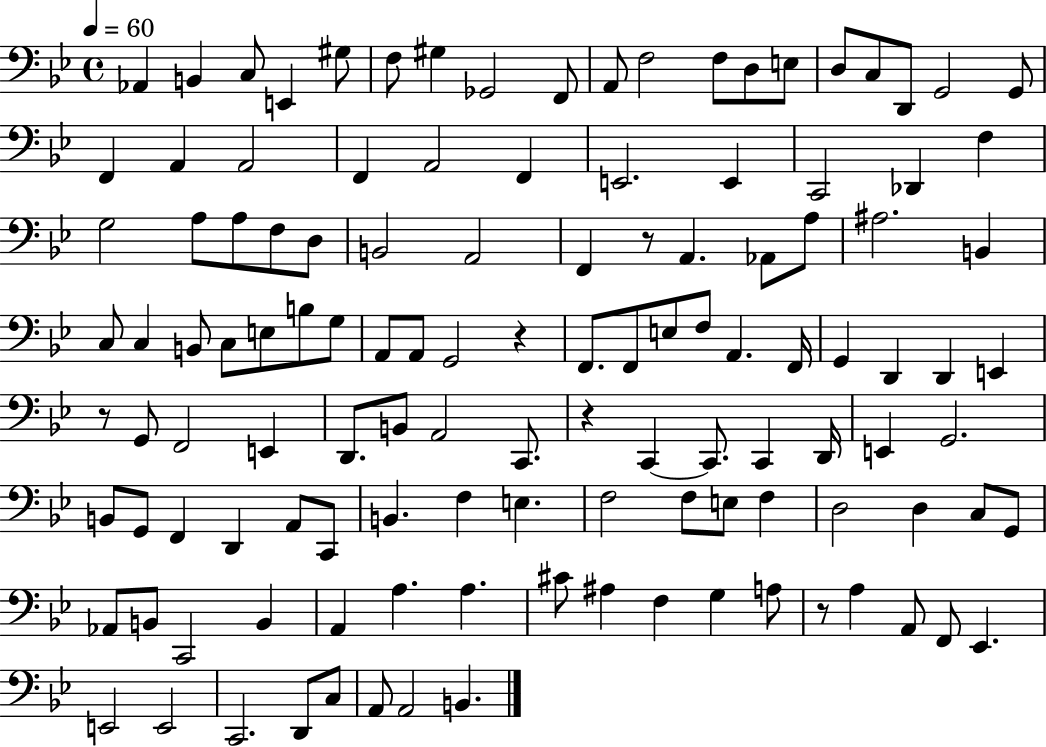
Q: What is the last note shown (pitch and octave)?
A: B2